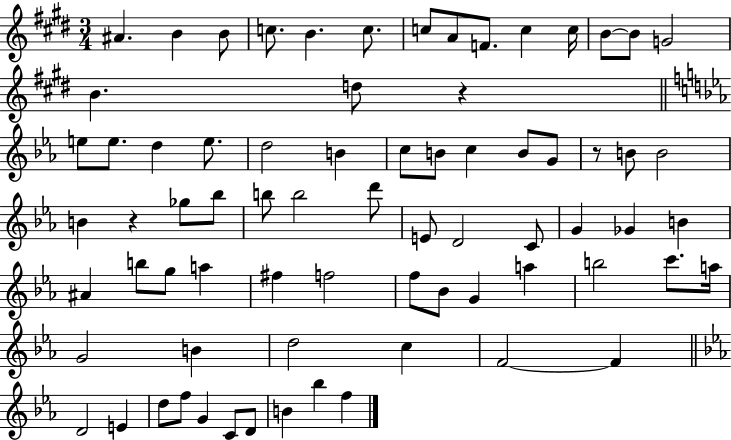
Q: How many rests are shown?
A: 3